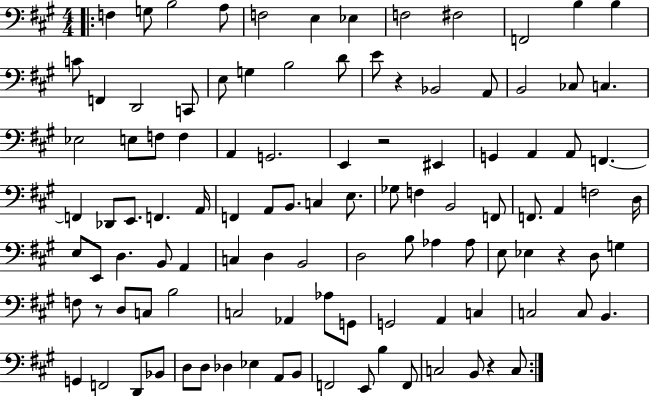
X:1
T:
M:4/4
L:1/8
K:A clef=bass
|: =F,2 =G, B,4 A, | =F,4 E,2 _E,2 | =F,4 ^F,4 | =F,,4 B,2 B,2 |
=C =F,,2 D,,4 =C,, | E, =G,2 B,4 D | E z2 _B,,4 A,, | B,,4 _C, =C,3 |
_E,4 =E, =F, =F,2 | A,,2 =G,,6 | E,,2 z4 ^E,,2 | =G,,2 A,,2 A,, =F,,3- |
=F,,2 _D,, E,,3/2 =F,,3 A,,/2 | =F,,2 A,, B,,3/2 =C,2 E,3/2 | _G, =F,2 B,,4 =F,, | =F,,3/2 A,,2 =F,4 D,/2 |
E, E,, D,3 B,, A,,2 | =C,2 D,2 B,,4 | D,4 B, _A,2 _A, | E, _E,2 z2 D, =G,2 |
=F, z D, =C, B,4 | =C,4 _A,,2 _A, =G,, | =G,,4 A,,2 =C,2 | =C,4 =C, B,,3 |
=G,,2 =F,,4 D,, _B,, | D, D, _D,2 _E,2 A,, B,, | =F,,4 E,, B,2 =F,, | =C,4 B,, z2 =C, :|